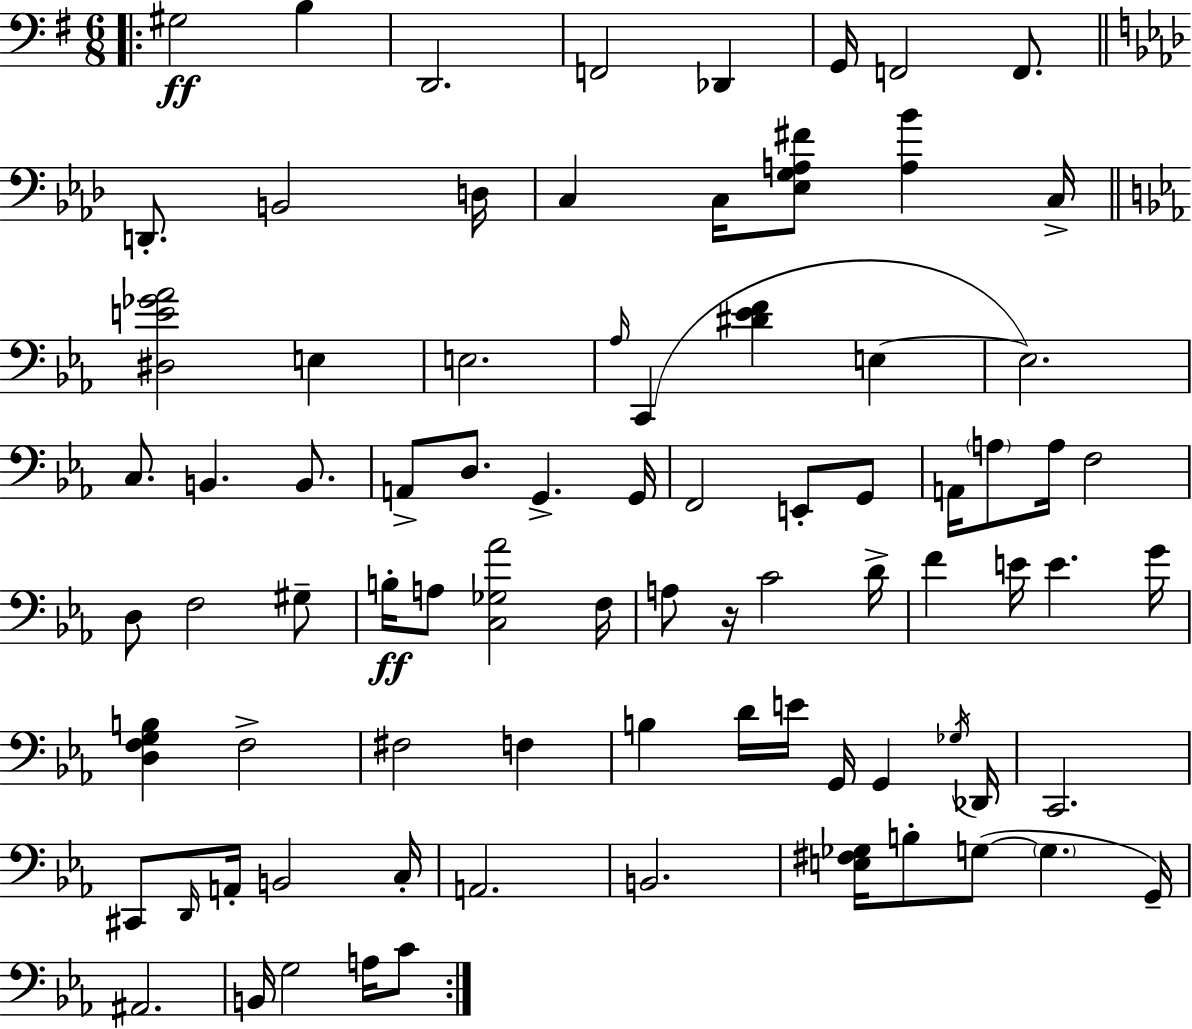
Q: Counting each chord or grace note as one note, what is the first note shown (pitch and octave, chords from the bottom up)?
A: G#3